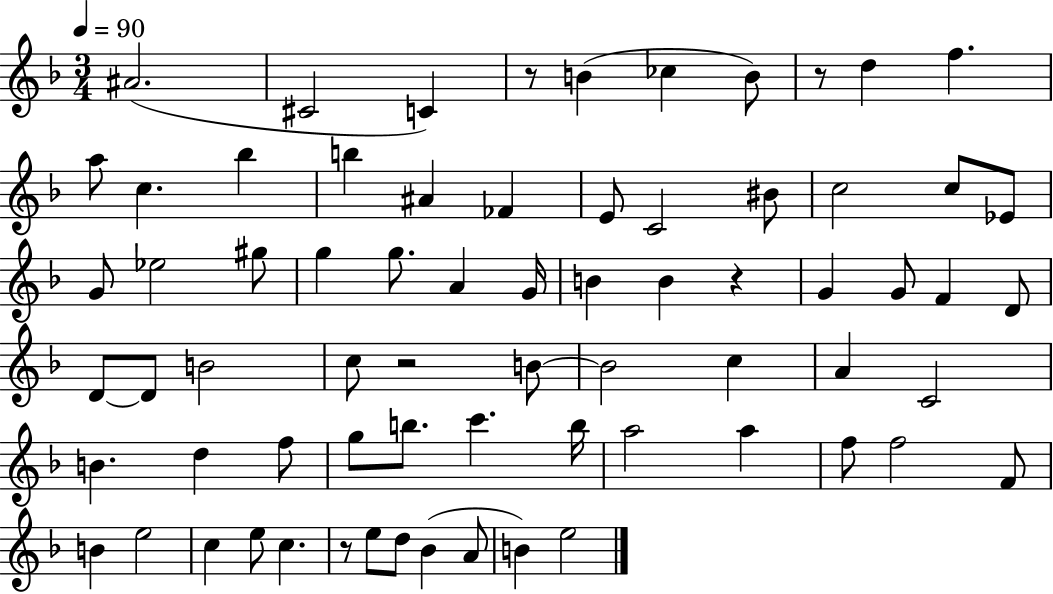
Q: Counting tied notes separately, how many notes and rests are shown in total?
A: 70